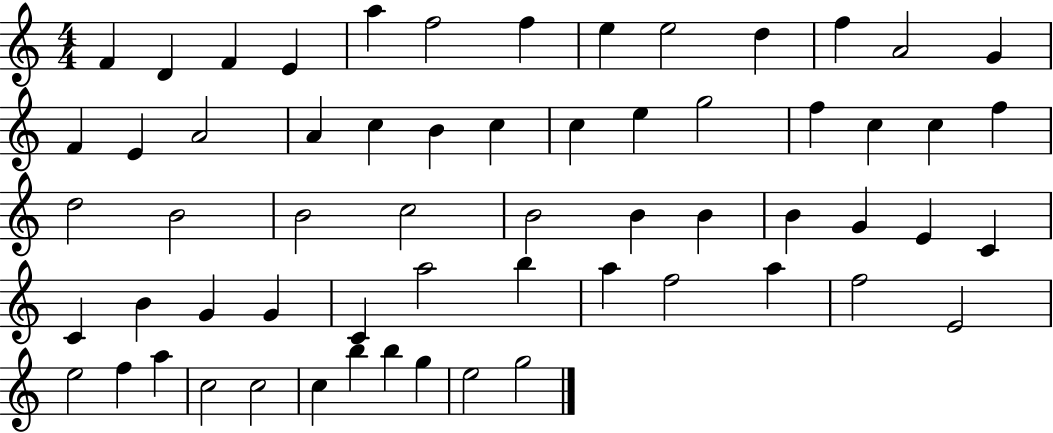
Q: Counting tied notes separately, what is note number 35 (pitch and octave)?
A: B4